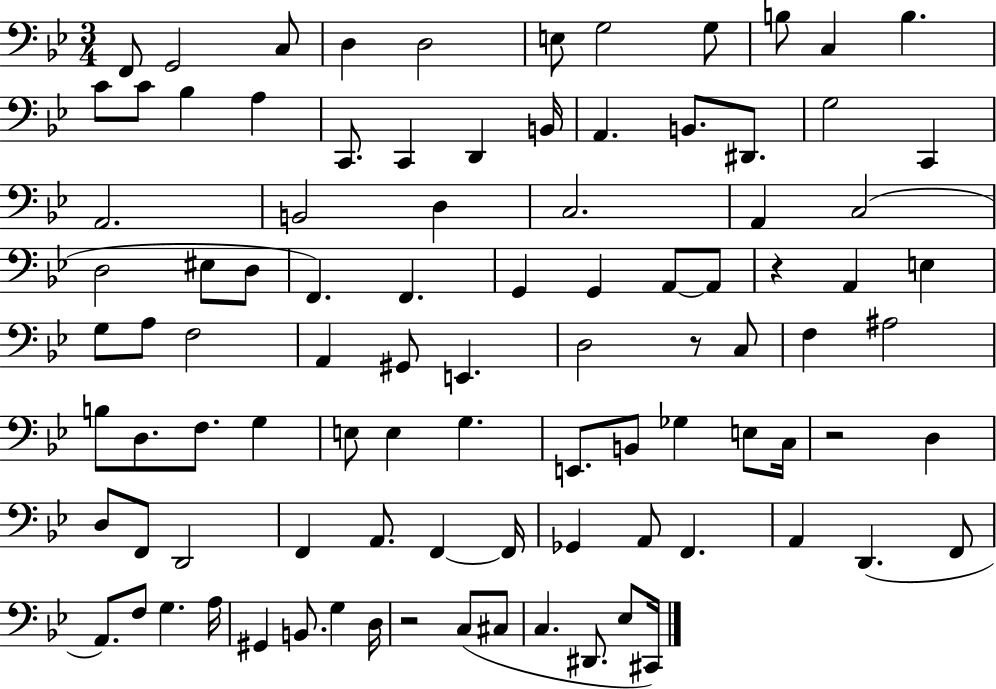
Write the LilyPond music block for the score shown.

{
  \clef bass
  \numericTimeSignature
  \time 3/4
  \key bes \major
  f,8 g,2 c8 | d4 d2 | e8 g2 g8 | b8 c4 b4. | \break c'8 c'8 bes4 a4 | c,8. c,4 d,4 b,16 | a,4. b,8. dis,8. | g2 c,4 | \break a,2. | b,2 d4 | c2. | a,4 c2( | \break d2 eis8 d8 | f,4.) f,4. | g,4 g,4 a,8~ a,8 | r4 a,4 e4 | \break g8 a8 f2 | a,4 gis,8 e,4. | d2 r8 c8 | f4 ais2 | \break b8 d8. f8. g4 | e8 e4 g4. | e,8. b,8 ges4 e8 c16 | r2 d4 | \break d8 f,8 d,2 | f,4 a,8. f,4~ f,16 | ges,4 a,8 f,4. | a,4 d,4.( f,8 | \break a,8.) f8 g4. a16 | gis,4 b,8. g4 d16 | r2 c8( cis8 | c4. dis,8. ees8 cis,16) | \break \bar "|."
}